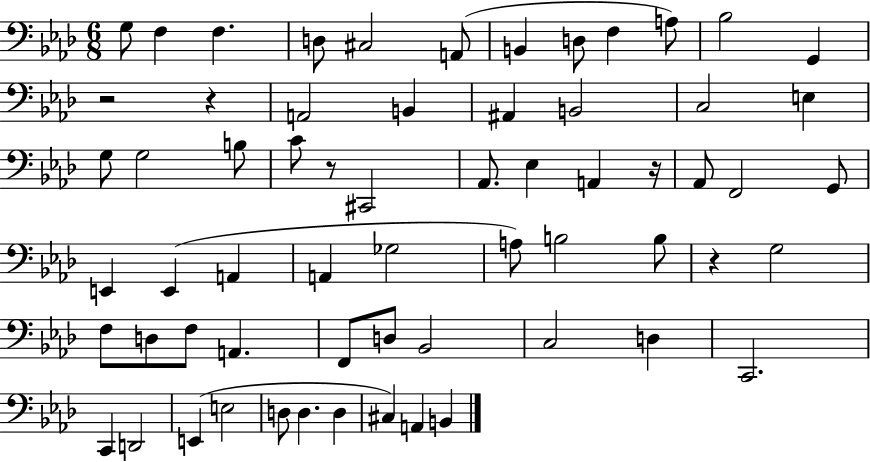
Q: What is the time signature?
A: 6/8